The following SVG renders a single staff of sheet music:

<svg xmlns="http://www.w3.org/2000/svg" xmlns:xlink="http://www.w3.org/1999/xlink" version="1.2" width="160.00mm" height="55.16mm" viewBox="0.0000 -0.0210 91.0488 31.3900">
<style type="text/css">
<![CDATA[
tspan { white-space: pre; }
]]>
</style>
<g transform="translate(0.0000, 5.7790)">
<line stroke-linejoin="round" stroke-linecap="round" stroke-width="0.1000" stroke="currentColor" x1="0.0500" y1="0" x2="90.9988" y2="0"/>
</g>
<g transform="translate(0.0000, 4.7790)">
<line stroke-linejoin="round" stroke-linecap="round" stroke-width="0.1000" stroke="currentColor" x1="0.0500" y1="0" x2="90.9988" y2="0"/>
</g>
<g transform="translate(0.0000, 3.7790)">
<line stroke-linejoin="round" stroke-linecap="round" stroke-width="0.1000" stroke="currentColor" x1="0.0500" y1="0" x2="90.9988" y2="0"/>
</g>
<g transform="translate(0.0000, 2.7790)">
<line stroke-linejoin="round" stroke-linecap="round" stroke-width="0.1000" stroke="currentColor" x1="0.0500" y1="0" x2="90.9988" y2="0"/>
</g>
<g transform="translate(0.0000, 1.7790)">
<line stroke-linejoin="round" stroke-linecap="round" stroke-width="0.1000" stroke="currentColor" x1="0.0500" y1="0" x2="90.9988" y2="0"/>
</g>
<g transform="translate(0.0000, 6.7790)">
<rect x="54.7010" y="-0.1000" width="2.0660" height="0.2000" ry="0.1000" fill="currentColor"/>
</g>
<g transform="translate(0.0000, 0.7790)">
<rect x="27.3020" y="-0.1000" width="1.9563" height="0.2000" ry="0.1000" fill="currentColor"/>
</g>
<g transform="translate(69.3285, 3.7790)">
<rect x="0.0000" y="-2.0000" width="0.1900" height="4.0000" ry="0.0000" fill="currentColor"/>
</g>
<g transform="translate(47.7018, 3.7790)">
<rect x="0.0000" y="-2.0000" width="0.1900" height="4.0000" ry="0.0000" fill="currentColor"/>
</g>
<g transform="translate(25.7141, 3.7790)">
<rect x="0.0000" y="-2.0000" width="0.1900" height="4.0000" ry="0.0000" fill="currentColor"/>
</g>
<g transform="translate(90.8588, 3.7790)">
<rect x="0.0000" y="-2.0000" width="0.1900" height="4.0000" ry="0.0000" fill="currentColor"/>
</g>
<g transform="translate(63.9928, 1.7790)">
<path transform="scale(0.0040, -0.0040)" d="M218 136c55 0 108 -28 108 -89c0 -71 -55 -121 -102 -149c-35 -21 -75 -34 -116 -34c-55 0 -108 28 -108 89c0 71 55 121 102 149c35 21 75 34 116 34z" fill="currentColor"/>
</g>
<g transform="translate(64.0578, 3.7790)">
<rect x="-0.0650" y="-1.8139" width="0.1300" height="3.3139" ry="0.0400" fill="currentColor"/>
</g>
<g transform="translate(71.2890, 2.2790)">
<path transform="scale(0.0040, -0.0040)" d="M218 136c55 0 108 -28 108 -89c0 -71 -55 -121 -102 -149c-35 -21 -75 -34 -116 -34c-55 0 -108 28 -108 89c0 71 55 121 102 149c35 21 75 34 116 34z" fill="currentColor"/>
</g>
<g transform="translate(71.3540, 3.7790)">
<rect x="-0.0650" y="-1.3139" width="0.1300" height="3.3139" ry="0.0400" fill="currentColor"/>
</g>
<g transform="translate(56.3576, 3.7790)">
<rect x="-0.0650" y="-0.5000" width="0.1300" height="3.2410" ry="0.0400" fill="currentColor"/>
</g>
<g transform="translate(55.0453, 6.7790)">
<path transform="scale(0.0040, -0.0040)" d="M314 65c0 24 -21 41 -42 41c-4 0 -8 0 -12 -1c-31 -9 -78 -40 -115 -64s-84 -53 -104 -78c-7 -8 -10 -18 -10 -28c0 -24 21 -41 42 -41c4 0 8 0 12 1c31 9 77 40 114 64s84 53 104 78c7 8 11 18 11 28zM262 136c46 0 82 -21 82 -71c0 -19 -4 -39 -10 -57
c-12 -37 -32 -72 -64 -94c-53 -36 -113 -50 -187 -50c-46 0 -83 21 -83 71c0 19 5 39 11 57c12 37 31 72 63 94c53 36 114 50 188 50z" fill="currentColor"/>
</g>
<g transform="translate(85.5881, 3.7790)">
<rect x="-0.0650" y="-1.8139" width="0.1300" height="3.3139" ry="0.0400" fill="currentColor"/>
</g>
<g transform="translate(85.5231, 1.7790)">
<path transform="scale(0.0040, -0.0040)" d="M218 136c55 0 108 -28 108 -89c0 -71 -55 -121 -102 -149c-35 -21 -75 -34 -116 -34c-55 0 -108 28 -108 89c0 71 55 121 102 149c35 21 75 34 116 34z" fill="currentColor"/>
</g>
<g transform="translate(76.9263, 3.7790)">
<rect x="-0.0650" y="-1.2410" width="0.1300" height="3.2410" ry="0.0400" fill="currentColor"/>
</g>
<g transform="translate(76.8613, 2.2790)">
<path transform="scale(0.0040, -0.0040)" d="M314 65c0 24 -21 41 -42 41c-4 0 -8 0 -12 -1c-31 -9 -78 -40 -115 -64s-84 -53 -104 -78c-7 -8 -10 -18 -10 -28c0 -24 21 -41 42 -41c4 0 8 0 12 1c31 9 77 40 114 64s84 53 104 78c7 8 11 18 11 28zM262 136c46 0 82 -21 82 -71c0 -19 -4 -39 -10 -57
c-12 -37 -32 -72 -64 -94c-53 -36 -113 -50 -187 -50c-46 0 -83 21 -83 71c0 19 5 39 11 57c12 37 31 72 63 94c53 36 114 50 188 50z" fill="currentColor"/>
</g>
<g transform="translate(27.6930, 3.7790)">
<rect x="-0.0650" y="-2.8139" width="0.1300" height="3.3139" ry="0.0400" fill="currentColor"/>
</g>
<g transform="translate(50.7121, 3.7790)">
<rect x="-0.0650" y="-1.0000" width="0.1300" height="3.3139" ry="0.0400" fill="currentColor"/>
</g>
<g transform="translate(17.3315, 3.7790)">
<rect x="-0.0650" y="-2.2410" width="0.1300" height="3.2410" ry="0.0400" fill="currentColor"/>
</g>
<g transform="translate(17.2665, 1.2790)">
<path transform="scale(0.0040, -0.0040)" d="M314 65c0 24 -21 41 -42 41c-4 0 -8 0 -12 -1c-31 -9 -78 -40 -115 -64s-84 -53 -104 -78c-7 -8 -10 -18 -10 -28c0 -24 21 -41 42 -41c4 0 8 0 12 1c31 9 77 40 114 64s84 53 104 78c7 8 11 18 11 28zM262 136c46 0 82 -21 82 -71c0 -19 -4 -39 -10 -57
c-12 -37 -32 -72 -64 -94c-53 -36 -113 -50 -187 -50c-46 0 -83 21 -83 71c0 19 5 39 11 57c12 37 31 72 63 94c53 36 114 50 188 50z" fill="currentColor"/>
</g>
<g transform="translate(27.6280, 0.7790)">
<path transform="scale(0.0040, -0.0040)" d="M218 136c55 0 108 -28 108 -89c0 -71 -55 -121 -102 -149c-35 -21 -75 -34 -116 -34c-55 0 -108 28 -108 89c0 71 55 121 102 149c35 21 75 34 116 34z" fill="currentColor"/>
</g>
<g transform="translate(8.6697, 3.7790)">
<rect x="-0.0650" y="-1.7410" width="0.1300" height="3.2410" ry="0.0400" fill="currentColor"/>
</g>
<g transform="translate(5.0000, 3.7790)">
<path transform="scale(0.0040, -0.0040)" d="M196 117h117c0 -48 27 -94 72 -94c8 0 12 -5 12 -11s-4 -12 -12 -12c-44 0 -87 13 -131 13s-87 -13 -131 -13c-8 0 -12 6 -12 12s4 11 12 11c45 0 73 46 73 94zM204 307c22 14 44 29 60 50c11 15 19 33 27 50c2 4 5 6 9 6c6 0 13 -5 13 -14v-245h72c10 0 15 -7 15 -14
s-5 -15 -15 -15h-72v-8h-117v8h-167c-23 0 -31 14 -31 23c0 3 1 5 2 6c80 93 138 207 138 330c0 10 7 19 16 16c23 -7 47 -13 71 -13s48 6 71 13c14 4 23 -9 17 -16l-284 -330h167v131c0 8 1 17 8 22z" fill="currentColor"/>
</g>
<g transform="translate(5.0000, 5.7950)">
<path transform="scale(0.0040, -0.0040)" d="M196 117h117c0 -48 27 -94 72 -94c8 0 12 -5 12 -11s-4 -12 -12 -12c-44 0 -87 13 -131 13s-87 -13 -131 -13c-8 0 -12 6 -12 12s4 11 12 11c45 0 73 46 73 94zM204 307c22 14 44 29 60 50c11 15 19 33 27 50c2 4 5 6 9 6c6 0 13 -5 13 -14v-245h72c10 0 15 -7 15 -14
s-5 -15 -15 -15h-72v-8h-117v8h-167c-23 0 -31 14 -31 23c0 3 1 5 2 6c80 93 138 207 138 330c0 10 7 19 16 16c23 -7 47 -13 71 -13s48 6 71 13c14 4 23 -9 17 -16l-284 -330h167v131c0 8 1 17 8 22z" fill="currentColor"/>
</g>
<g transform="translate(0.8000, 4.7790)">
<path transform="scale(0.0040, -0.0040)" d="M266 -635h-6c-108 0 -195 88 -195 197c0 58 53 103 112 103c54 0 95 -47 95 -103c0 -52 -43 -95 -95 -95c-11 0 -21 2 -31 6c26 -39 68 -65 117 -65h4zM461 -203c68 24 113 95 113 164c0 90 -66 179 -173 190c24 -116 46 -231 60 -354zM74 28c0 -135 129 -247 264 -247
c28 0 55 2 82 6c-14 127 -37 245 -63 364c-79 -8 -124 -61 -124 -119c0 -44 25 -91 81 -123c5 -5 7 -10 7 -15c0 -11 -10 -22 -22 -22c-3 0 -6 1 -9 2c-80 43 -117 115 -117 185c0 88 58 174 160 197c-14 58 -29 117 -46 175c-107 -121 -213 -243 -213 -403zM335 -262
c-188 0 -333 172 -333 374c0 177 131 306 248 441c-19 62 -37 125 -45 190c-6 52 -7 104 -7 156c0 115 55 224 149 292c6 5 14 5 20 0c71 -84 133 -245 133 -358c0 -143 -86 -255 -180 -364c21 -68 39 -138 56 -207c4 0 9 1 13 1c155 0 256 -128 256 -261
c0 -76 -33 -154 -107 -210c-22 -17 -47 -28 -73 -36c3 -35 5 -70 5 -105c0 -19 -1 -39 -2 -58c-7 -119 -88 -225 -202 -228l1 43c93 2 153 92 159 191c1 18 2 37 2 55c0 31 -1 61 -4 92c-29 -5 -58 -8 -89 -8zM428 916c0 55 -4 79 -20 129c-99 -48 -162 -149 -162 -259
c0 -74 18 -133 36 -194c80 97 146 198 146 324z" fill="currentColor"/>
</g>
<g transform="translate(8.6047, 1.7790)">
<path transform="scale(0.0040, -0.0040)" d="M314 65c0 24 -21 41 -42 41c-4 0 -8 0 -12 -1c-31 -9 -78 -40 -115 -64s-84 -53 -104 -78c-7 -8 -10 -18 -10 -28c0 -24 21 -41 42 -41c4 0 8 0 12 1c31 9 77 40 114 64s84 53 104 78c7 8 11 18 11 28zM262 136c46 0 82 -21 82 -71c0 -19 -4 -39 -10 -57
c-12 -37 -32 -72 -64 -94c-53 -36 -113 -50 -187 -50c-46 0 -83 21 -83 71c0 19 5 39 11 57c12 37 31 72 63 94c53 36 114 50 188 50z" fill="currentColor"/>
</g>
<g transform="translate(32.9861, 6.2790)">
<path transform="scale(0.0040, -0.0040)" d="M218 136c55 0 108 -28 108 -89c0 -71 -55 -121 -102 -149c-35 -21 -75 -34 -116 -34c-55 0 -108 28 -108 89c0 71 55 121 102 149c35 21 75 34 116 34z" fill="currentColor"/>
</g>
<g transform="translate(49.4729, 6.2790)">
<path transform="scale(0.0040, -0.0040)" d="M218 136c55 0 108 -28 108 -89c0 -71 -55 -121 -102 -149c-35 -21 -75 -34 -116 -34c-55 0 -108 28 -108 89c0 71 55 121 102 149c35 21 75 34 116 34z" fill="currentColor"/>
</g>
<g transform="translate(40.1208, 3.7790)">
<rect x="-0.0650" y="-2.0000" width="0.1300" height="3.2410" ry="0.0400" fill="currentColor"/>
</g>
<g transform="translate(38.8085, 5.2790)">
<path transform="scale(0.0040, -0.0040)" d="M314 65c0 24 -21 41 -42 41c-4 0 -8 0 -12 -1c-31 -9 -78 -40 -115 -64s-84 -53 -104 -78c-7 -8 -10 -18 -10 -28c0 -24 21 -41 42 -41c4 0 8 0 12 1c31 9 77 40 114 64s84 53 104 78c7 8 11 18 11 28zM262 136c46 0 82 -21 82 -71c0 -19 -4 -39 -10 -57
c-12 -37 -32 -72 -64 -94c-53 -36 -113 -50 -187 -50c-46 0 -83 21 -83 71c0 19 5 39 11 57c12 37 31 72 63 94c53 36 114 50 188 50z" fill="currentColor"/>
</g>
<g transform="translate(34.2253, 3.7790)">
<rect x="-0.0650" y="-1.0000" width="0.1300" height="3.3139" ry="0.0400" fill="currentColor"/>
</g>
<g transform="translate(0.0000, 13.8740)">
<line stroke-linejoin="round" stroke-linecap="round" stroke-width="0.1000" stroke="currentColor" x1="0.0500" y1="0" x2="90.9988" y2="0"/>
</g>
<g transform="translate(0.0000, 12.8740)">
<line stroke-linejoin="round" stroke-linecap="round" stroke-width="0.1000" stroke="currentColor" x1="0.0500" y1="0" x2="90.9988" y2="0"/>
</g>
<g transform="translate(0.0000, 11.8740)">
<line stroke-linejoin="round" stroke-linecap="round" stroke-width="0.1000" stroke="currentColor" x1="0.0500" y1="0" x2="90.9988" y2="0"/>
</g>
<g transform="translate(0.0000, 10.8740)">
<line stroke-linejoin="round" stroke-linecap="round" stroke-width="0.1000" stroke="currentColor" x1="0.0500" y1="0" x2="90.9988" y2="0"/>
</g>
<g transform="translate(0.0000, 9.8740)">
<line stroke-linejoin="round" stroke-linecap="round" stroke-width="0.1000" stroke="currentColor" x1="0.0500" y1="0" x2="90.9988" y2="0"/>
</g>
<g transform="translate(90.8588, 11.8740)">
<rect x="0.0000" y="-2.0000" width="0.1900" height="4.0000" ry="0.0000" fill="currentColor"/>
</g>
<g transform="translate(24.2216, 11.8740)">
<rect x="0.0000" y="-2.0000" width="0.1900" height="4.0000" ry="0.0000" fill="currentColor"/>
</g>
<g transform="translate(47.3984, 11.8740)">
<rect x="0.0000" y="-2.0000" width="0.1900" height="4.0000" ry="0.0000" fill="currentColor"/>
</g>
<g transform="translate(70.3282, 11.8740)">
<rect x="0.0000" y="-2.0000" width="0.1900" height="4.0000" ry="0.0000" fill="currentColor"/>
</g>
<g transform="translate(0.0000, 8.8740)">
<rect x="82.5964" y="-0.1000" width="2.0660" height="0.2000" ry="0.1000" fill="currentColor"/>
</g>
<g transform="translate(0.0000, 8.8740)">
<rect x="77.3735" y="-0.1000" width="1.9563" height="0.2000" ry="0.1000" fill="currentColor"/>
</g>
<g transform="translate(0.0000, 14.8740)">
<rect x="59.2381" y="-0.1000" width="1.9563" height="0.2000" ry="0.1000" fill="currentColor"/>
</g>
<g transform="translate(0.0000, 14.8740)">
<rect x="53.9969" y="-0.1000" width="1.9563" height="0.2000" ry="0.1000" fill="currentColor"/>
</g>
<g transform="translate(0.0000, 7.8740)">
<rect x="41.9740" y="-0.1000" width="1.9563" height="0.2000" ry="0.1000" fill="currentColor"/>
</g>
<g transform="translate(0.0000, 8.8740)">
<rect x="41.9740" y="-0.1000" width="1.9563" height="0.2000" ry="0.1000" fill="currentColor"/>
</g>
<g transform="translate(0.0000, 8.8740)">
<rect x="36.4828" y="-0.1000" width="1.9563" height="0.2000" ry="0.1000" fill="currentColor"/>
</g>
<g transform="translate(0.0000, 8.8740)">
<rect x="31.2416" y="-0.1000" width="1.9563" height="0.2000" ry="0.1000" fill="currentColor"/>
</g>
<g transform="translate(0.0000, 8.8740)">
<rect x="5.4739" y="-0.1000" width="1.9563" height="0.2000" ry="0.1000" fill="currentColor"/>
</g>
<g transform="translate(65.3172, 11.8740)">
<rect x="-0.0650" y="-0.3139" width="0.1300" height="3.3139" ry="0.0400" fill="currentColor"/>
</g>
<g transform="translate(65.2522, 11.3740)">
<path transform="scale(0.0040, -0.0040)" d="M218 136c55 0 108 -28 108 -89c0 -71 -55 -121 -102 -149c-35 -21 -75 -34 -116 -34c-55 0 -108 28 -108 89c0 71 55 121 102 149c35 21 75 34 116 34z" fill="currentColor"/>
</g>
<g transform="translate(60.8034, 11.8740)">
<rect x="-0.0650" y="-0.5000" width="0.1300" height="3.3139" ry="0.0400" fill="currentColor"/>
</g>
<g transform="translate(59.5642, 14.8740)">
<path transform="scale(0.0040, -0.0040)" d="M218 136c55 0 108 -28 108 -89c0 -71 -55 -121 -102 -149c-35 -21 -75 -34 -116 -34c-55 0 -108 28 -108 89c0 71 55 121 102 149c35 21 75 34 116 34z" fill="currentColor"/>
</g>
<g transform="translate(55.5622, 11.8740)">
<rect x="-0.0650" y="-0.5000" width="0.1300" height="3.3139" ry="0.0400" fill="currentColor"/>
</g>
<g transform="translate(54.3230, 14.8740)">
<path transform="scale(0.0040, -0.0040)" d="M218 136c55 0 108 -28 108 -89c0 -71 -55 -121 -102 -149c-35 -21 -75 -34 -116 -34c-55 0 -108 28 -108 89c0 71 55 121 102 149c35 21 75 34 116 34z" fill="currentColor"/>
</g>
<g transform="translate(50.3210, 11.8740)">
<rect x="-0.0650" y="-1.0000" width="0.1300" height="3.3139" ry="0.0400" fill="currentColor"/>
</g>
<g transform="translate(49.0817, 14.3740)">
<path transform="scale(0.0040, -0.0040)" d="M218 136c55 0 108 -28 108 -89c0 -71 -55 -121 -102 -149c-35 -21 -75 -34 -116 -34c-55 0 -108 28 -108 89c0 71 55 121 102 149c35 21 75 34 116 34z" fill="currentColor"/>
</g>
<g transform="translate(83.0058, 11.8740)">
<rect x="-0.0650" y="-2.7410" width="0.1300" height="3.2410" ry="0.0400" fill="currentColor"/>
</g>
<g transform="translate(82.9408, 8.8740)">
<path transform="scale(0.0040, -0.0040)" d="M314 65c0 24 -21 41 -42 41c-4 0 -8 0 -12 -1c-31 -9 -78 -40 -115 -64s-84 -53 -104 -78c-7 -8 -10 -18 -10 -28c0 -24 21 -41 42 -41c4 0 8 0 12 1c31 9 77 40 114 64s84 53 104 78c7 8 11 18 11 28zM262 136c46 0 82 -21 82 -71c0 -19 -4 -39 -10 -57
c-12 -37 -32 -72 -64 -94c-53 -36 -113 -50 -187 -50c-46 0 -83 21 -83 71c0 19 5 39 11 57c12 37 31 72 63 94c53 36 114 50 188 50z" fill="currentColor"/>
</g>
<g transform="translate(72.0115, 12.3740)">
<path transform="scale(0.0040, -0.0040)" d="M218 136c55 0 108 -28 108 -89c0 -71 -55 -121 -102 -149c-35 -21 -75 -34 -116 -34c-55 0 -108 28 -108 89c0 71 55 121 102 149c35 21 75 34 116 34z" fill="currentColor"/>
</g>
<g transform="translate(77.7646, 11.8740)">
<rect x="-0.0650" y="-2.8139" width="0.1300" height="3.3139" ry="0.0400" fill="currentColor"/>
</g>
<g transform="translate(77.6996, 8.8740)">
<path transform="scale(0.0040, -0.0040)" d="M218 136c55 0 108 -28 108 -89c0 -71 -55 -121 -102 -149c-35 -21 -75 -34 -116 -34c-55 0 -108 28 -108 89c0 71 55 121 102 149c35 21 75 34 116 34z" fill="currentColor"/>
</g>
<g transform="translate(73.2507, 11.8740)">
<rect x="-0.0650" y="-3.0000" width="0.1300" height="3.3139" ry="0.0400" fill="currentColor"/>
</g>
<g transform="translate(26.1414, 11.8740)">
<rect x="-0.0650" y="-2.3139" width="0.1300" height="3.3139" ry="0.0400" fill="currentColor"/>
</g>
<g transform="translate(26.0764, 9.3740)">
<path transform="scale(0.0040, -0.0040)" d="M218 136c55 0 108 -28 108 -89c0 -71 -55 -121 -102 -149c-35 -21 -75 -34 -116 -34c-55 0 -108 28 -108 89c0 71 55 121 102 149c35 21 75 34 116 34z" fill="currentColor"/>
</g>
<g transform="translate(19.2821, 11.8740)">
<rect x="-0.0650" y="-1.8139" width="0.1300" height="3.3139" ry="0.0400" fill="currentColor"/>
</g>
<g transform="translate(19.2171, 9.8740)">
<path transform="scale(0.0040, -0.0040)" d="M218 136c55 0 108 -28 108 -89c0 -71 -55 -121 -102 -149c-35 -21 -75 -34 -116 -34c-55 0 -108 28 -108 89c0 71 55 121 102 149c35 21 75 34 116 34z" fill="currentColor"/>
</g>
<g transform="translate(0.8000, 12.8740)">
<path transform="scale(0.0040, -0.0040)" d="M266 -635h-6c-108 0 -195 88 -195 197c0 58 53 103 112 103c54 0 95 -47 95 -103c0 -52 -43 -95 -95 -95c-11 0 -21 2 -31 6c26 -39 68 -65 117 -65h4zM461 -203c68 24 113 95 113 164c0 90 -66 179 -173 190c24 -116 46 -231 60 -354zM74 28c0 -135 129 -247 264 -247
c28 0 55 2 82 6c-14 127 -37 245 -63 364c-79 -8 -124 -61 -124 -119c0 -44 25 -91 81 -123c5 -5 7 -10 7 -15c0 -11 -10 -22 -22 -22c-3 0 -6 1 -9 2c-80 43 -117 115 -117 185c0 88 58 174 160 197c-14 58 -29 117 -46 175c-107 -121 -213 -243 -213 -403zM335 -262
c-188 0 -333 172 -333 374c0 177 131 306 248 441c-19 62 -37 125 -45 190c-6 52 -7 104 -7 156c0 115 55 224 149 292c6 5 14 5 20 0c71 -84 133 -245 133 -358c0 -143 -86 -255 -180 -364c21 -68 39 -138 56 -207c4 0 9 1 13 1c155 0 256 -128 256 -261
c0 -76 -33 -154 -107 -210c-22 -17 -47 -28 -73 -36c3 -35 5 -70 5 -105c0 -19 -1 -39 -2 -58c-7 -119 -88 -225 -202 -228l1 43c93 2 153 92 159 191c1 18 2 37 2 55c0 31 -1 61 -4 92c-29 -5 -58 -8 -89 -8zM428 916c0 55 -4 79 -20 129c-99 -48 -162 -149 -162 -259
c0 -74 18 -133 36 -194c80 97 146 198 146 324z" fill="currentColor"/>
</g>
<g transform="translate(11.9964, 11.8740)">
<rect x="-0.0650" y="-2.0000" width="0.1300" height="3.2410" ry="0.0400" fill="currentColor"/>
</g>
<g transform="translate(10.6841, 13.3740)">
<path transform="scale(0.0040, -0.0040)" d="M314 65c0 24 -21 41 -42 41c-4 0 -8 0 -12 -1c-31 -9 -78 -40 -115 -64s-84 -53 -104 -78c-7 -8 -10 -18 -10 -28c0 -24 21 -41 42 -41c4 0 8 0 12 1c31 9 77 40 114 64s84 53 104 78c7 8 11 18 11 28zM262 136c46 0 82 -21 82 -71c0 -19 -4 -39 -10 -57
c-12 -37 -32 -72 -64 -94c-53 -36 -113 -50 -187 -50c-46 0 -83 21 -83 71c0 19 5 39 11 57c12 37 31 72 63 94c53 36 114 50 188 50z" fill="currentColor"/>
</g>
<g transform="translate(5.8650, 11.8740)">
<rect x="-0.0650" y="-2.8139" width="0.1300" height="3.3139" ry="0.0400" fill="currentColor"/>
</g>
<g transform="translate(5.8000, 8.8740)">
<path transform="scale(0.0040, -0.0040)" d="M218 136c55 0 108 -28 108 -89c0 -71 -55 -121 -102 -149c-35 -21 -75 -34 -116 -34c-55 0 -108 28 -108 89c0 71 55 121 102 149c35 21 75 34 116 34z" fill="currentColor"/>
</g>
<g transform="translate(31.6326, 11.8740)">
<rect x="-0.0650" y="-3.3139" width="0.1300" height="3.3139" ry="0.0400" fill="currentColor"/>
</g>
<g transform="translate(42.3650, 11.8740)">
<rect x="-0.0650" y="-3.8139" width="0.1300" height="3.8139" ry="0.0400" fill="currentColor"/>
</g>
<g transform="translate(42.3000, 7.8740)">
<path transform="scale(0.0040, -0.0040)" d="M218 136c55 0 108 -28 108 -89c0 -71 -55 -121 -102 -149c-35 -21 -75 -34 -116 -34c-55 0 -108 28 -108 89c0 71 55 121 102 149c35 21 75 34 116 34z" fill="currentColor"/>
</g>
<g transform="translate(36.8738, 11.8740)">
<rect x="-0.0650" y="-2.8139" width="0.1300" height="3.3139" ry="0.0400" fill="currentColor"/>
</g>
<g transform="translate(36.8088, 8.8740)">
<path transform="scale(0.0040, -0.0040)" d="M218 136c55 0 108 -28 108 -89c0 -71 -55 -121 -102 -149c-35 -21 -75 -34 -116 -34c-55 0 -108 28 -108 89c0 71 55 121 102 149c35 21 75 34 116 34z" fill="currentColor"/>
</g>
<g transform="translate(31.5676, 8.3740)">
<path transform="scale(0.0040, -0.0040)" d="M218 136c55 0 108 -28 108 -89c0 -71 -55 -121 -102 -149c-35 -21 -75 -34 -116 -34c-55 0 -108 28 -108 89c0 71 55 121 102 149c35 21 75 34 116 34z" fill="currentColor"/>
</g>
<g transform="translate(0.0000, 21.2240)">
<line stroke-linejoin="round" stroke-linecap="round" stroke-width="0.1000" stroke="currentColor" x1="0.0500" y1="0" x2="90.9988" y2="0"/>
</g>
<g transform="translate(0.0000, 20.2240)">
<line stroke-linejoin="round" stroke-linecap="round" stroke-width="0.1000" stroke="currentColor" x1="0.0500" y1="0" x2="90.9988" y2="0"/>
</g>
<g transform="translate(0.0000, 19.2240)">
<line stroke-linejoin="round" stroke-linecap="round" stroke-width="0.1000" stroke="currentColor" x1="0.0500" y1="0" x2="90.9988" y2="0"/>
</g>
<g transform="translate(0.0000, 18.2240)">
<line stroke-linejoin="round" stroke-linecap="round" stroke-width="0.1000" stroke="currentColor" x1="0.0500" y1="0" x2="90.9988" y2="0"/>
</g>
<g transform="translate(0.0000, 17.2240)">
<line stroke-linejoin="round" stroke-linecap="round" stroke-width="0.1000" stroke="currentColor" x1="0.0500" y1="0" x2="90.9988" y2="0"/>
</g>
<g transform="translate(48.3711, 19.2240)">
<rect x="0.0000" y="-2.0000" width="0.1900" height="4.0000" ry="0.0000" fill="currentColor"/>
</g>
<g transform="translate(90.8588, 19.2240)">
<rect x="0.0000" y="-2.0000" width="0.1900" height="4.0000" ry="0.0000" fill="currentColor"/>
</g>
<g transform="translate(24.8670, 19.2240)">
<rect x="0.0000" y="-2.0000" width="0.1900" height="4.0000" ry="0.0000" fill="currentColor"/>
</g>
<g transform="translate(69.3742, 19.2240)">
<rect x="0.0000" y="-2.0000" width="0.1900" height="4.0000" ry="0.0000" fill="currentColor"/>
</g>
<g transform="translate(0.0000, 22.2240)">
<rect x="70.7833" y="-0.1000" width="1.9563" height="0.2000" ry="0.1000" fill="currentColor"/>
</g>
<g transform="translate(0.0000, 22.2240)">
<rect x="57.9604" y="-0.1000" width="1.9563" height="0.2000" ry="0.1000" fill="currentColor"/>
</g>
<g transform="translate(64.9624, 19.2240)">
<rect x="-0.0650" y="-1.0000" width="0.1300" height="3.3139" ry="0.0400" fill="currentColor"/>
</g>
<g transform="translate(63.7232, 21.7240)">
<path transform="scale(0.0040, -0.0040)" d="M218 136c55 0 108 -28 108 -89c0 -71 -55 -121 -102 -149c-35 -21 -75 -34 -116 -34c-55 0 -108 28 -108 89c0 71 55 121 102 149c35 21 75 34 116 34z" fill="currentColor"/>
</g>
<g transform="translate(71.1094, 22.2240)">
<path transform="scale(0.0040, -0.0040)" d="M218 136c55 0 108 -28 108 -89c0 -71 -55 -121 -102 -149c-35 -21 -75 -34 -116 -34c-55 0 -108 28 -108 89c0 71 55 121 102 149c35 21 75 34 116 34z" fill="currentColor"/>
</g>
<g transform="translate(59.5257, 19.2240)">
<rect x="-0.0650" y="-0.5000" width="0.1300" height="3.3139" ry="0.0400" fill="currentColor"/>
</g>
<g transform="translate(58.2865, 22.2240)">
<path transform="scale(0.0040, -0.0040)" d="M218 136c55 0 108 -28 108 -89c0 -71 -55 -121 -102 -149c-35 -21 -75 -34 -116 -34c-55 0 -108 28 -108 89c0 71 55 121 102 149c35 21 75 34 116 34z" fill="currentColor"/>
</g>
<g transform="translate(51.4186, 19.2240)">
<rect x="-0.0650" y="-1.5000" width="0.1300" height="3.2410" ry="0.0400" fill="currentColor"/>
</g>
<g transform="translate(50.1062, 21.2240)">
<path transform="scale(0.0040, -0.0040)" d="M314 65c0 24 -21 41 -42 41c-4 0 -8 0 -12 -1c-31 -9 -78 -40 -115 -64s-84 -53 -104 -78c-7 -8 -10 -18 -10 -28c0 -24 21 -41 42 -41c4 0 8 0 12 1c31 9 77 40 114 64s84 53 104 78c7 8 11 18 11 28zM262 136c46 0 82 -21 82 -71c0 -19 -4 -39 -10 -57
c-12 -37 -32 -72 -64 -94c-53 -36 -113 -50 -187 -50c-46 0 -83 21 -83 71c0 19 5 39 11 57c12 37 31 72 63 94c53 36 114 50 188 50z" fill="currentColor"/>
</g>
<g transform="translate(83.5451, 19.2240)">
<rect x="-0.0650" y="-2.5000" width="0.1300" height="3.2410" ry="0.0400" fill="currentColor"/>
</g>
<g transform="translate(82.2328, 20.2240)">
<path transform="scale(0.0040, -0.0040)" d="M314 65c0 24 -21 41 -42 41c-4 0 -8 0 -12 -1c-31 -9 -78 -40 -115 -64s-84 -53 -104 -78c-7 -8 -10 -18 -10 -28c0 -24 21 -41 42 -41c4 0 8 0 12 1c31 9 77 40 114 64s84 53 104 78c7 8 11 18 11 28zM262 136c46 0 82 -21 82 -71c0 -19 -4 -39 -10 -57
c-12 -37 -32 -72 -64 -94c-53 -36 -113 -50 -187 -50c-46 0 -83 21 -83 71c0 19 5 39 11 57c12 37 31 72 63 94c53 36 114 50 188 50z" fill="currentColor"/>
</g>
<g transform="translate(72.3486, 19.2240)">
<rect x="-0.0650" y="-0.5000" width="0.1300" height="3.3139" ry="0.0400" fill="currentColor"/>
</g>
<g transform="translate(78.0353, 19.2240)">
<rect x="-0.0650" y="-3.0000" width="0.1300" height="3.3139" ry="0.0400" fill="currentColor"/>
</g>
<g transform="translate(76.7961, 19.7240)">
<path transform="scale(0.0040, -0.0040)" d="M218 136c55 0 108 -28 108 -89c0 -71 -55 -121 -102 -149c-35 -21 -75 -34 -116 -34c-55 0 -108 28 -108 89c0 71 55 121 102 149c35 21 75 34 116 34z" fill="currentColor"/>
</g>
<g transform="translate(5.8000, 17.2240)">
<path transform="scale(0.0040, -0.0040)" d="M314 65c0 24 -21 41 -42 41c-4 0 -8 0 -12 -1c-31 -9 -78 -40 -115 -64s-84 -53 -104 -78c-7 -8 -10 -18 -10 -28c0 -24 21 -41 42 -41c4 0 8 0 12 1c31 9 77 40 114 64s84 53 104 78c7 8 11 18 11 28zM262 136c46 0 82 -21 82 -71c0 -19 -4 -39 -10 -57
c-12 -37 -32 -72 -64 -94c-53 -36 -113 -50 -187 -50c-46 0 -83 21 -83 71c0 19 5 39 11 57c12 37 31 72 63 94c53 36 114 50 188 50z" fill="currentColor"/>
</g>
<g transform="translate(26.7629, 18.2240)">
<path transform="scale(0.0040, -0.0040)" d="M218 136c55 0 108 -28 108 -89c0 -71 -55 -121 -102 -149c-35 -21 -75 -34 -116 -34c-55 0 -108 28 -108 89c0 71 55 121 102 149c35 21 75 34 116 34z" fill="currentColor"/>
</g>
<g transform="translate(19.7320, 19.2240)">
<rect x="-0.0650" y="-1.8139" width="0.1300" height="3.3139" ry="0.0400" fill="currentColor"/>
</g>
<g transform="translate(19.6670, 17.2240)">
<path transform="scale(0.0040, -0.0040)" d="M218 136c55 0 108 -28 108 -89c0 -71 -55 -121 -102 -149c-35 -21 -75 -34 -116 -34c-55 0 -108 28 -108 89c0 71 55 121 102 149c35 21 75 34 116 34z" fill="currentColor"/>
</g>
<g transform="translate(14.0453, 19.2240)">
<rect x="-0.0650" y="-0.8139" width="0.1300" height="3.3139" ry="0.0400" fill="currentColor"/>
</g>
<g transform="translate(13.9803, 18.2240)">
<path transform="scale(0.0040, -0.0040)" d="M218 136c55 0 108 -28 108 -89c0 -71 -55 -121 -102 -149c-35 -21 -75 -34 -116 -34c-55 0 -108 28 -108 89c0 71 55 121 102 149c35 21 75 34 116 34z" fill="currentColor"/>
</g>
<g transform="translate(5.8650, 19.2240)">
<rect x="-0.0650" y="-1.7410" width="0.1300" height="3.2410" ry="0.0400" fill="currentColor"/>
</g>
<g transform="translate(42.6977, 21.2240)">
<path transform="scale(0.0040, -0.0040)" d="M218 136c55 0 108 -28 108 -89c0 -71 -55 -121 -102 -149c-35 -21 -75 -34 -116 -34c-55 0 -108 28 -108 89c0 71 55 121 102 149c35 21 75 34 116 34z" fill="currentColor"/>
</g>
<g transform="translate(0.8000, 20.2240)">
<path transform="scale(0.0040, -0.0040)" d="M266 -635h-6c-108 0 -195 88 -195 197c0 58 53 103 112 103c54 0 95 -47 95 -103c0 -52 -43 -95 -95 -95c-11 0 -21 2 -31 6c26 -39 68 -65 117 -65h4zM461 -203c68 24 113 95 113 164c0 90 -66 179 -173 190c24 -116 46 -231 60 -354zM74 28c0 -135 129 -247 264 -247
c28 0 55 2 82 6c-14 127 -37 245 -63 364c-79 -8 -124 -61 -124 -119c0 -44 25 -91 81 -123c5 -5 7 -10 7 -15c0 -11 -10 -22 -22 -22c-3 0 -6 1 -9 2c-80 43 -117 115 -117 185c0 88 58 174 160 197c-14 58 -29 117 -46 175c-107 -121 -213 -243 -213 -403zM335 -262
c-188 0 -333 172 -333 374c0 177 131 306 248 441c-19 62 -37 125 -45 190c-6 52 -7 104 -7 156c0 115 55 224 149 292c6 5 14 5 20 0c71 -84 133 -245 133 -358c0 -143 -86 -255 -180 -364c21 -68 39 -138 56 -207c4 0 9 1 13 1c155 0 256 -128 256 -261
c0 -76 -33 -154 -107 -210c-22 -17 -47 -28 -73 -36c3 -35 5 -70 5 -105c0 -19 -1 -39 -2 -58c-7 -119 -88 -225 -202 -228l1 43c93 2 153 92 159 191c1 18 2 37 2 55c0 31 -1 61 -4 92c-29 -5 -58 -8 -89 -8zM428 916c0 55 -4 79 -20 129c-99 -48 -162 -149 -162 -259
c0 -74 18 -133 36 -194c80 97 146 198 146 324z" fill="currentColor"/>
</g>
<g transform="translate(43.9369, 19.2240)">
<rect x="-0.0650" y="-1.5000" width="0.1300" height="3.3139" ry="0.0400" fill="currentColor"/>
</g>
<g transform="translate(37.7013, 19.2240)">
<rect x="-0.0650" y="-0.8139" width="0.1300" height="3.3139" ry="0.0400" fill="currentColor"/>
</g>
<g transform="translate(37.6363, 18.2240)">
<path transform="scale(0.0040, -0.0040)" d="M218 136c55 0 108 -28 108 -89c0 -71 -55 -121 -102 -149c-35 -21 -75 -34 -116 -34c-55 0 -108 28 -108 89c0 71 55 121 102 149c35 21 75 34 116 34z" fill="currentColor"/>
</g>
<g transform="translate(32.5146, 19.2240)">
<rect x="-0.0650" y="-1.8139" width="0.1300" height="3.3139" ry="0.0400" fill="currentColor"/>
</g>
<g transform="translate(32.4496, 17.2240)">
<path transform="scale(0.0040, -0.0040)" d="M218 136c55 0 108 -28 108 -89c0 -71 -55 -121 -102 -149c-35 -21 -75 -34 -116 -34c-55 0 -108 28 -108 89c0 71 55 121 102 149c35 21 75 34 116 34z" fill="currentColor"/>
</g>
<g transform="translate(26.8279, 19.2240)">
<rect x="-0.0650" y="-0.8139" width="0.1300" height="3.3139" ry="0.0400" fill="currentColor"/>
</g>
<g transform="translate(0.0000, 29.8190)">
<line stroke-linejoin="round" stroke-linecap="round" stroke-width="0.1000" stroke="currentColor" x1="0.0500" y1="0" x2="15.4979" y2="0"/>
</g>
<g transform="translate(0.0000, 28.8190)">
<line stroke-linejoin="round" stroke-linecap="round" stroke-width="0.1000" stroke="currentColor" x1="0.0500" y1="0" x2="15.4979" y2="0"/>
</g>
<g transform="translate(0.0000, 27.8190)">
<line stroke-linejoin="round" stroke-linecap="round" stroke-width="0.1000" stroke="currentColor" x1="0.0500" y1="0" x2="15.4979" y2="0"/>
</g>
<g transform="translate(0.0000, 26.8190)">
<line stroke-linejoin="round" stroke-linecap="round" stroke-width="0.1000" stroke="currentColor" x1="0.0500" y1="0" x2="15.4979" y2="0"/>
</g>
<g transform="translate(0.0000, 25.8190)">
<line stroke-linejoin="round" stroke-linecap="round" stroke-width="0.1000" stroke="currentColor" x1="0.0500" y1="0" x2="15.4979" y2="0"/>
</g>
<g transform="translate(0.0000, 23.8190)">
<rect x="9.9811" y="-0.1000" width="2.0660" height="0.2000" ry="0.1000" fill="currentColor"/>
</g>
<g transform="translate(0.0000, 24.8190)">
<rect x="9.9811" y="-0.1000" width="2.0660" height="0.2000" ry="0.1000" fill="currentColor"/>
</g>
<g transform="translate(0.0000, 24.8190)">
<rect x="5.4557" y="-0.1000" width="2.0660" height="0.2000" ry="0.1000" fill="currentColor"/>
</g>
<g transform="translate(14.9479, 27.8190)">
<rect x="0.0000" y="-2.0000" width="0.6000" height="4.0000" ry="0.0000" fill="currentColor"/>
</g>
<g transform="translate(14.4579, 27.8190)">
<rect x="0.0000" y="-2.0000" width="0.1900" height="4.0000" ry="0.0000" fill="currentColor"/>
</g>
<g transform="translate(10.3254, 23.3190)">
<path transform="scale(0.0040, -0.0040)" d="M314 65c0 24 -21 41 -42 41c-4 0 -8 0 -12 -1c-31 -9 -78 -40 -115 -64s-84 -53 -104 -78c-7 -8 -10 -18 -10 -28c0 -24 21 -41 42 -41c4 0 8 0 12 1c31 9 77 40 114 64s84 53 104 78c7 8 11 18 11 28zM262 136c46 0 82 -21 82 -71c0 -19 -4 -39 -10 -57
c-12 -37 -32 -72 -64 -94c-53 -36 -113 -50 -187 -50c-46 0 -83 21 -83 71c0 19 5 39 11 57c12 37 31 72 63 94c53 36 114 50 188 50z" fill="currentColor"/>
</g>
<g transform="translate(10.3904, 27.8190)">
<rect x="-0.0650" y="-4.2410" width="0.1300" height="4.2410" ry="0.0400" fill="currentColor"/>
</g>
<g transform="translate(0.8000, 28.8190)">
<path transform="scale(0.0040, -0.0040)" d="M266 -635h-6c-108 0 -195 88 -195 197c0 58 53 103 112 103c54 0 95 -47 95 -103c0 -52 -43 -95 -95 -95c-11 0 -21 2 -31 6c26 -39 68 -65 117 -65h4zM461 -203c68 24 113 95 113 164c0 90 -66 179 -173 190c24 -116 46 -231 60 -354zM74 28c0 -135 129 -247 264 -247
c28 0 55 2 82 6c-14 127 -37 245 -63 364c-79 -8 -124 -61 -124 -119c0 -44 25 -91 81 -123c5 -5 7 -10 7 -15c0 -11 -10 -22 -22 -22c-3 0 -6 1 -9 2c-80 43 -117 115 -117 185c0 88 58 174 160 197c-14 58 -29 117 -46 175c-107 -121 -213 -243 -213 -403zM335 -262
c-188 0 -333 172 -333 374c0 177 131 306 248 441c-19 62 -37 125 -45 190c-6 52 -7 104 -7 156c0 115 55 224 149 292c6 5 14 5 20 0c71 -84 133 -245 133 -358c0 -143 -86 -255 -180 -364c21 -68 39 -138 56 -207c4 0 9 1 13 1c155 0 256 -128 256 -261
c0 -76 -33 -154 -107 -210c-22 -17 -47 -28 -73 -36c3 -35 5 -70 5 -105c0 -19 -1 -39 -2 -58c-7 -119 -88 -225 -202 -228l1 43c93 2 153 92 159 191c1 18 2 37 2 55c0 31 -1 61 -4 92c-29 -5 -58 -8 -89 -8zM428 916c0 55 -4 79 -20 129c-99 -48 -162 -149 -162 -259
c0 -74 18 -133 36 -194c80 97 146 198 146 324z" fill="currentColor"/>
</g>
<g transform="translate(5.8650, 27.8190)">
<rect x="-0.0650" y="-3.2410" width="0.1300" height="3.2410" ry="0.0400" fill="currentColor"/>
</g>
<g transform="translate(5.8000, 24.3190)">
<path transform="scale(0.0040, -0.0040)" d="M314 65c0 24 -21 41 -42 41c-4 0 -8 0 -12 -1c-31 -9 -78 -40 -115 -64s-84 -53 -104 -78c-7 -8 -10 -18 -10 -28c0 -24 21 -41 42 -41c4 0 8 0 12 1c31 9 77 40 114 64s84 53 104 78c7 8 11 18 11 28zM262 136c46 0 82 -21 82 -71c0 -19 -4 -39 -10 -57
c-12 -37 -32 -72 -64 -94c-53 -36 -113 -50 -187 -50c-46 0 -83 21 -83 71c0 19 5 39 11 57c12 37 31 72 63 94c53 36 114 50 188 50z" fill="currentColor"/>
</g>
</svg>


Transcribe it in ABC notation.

X:1
T:
M:4/4
L:1/8
K:C
f4 g4 | a2 D2 F4 | D2 C4 f2 | e2 e4 f2 |
a2 F4 f2 | g2 b2 a2 c'2 | D2 C2 C2 c2 | A2 a2 a4 |
f4 d2 f2 | d2 f2 d2 E2 | E4 C2 D2 | C2 A2 G4 |
b4 d'4 |]